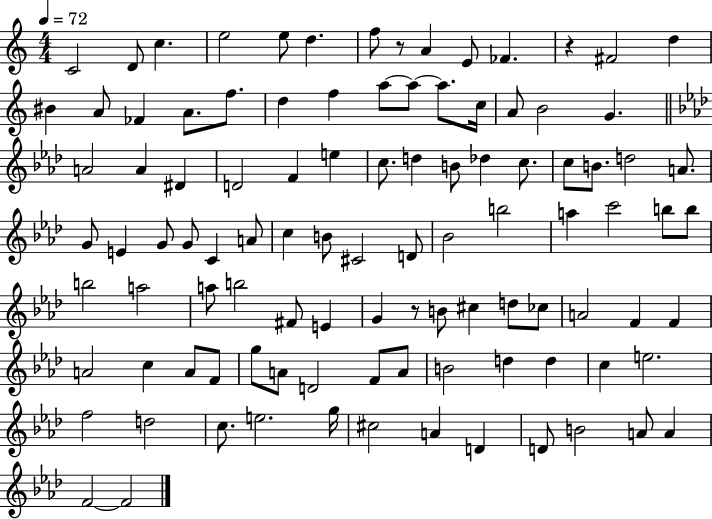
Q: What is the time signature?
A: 4/4